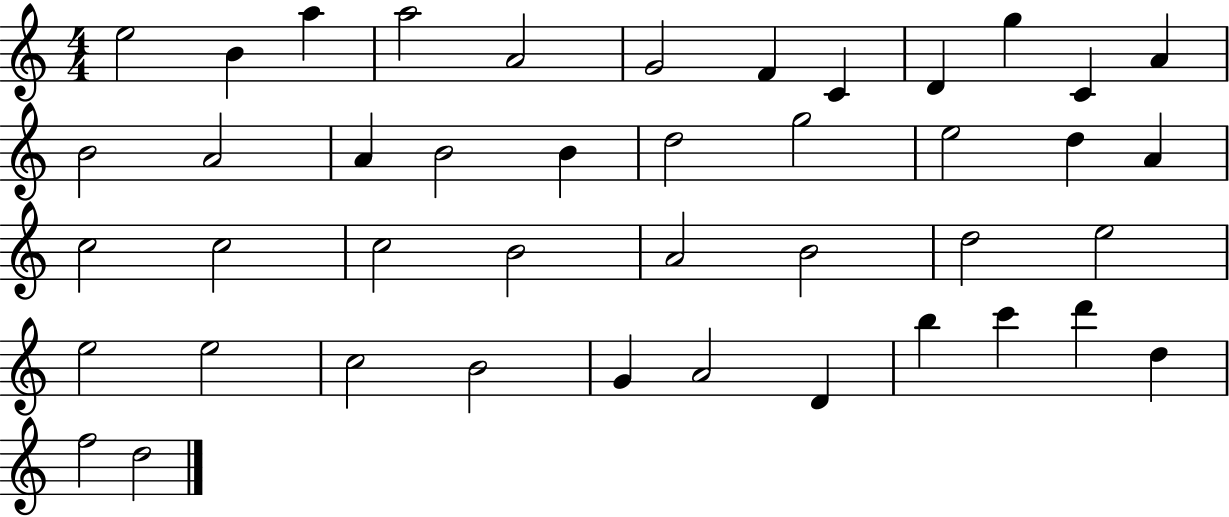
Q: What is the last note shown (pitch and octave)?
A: D5